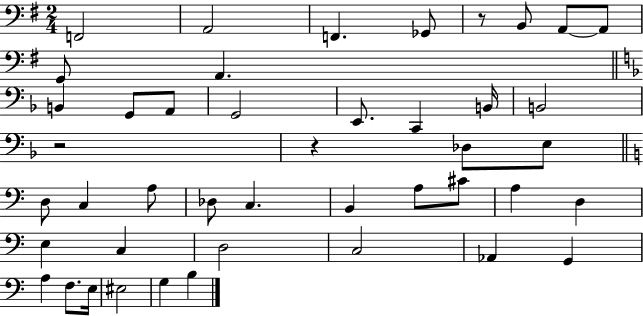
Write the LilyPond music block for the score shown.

{
  \clef bass
  \numericTimeSignature
  \time 2/4
  \key g \major
  f,2 | a,2 | f,4. ges,8 | r8 b,8 a,8~ a,8 | \break g,8 a,4. | \bar "||" \break \key d \minor b,4 g,8 a,8 | g,2 | e,8. c,4 b,16 | b,2 | \break r2 | r4 des8 e8 | \bar "||" \break \key a \minor d8 c4 a8 | des8 c4. | b,4 a8 cis'8 | a4 d4 | \break e4 c4 | d2 | c2 | aes,4 g,4 | \break a4 f8. e16 | eis2 | g4 b4 | \bar "|."
}